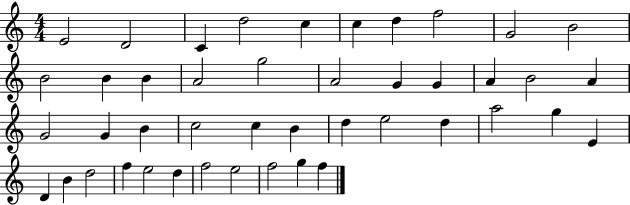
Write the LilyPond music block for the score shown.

{
  \clef treble
  \numericTimeSignature
  \time 4/4
  \key c \major
  e'2 d'2 | c'4 d''2 c''4 | c''4 d''4 f''2 | g'2 b'2 | \break b'2 b'4 b'4 | a'2 g''2 | a'2 g'4 g'4 | a'4 b'2 a'4 | \break g'2 g'4 b'4 | c''2 c''4 b'4 | d''4 e''2 d''4 | a''2 g''4 e'4 | \break d'4 b'4 d''2 | f''4 e''2 d''4 | f''2 e''2 | f''2 g''4 f''4 | \break \bar "|."
}